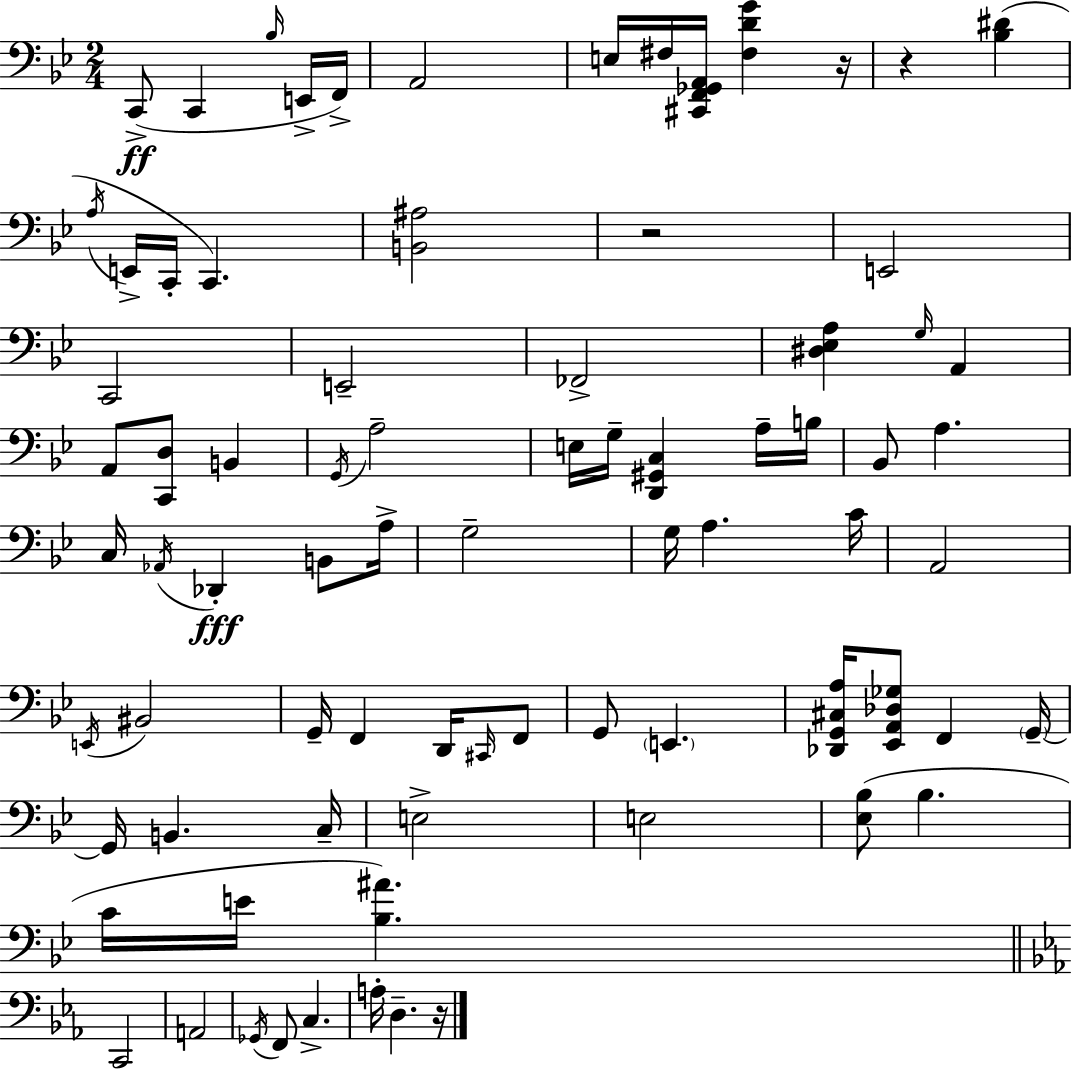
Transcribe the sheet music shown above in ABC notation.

X:1
T:
M:2/4
L:1/8
K:Gm clef=bass
(!ff!!accent!C,, C,,2 {B,/2} !accent!=E,,/2 !accent!F,,/2) | A,,4 | =E,/2 ^F,/2 [^C,,=F,,_G,,A,,]/2 [^F,D=G]2 z/2 | z2 ([B,^D]2 |
{/A,/2} !accent!=E,,/2 .C,,/2 C,,3) | [=B,,^A,]4 | z4 | =E,,4 |
C,,4 | !tenuto!=E,,4 | !accent!_F,,4 | [^D,E,A,]2 {G,/2} A,,2 |
A,, [C,,D,] =B,,2 | {/G,,/2} !tenuto!A,4 | =E,/2 !tenuto!G,/2 [D,,^G,,C,]2 !tenuto!A,/2 =B,/2 | B,, A,3 |
C,/2 {/_A,,/2} !fff!._D,,2 =B,, !accent!=A,/2 | !tenuto!G,4 | G,/2 A,3 C/2 | A,,4 |
{/=E,,/2} ^B,,4 | !tenuto!G,,/2 F,,2 D,,/2 {^C,,/2} F,, | G,, =E,,3 | [_D,,G,,^C,A,]/2 [E,,A,,_D,_G,] F,,2 !tenuto!=G,,/2- |
G,,/2 =B,,3 !tenuto!C,/2 | !accent!=E,4 | =E,4 | ([E,B,] B,3 |
C/2 =E/2 [B,^A]3) ||
K:Eb clef=bass
C,,4 | =A,,4 | {/_G,,/2} F,, !accent!C,3 | .=A,/2 !tenuto!D,3 z/2 |]